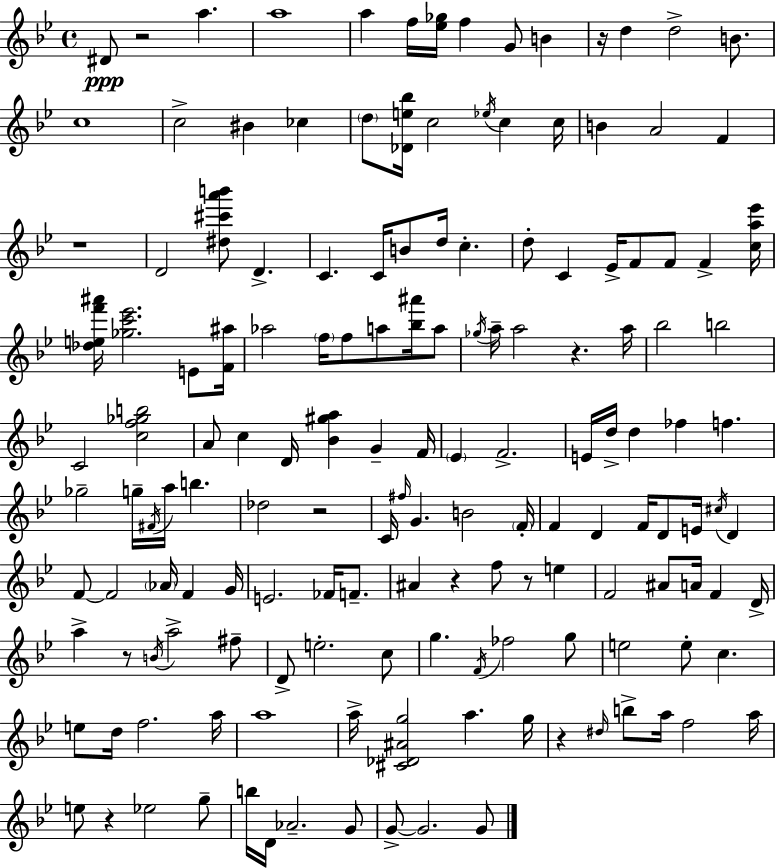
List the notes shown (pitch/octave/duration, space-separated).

D#4/e R/h A5/q. A5/w A5/q F5/s [Eb5,Gb5]/s F5/q G4/e B4/q R/s D5/q D5/h B4/e. C5/w C5/h B#4/q Cb5/q D5/e [Db4,E5,Bb5]/s C5/h {Eb5/s} C5/q C5/s B4/q A4/h F4/q R/w D4/h [D#5,C#6,A6,B6]/e D4/q. C4/q. C4/s B4/e D5/s C5/q. D5/e C4/q Eb4/s F4/e F4/e F4/q [C5,A5,Eb6]/s [Db5,E5,F6,A#6]/s [Gb5,C6,Eb6]/h. E4/e [F4,A#5]/s Ab5/h F5/s F5/e A5/e [Bb5,A#6]/s A5/e {Gb5/s} A5/s A5/h R/q. A5/s Bb5/h B5/h C4/h [C5,F5,Gb5,B5]/h A4/e C5/q D4/s [Bb4,G#5,A5]/q G4/q F4/s Eb4/q F4/h. E4/s D5/s D5/q Fb5/q F5/q. Gb5/h G5/s {F#4/s} A5/s B5/q. Db5/h R/h C4/s {F#5/s} G4/q. B4/h F4/s F4/q D4/q F4/s D4/e E4/s {C#5/s} D4/q F4/e F4/h Ab4/s F4/q G4/s E4/h. Fb4/s F4/e. A#4/q R/q F5/e R/e E5/q F4/h A#4/e A4/s F4/q D4/s A5/q R/e {B4/s} A5/h F#5/e D4/e E5/h. C5/e G5/q. {F4/s} Fb5/h G5/e E5/h E5/e C5/q. E5/e D5/s F5/h. A5/s A5/w A5/s [C#4,Db4,A#4,G5]/h A5/q. G5/s R/q {D#5/s} B5/e A5/s F5/h A5/s E5/e R/q Eb5/h G5/e B5/s D4/s Ab4/h. G4/e G4/e G4/h. G4/e